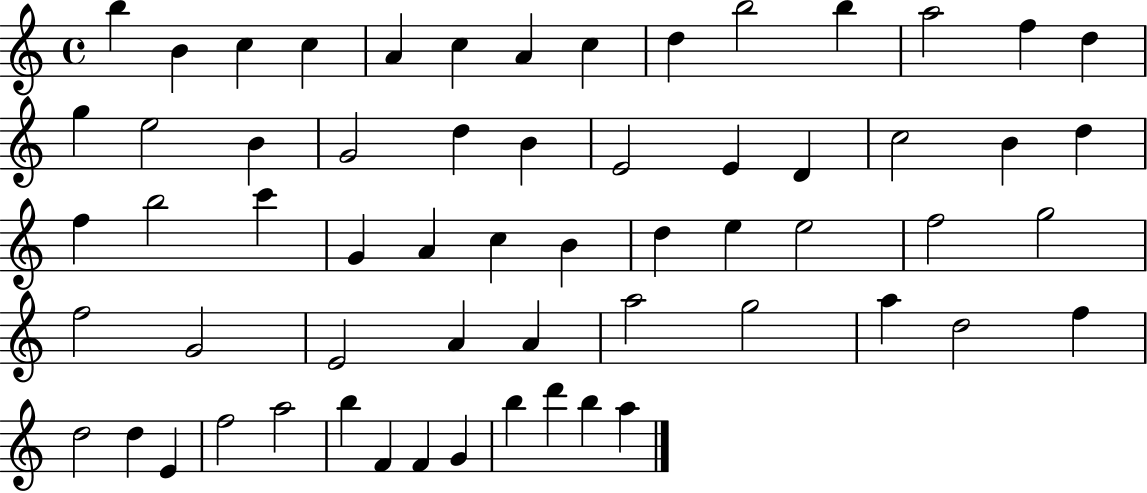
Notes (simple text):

B5/q B4/q C5/q C5/q A4/q C5/q A4/q C5/q D5/q B5/h B5/q A5/h F5/q D5/q G5/q E5/h B4/q G4/h D5/q B4/q E4/h E4/q D4/q C5/h B4/q D5/q F5/q B5/h C6/q G4/q A4/q C5/q B4/q D5/q E5/q E5/h F5/h G5/h F5/h G4/h E4/h A4/q A4/q A5/h G5/h A5/q D5/h F5/q D5/h D5/q E4/q F5/h A5/h B5/q F4/q F4/q G4/q B5/q D6/q B5/q A5/q